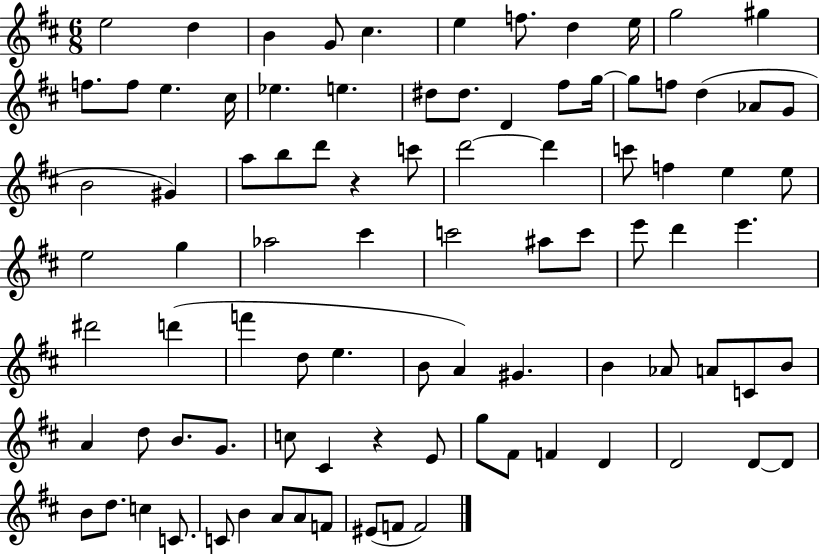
{
  \clef treble
  \numericTimeSignature
  \time 6/8
  \key d \major
  e''2 d''4 | b'4 g'8 cis''4. | e''4 f''8. d''4 e''16 | g''2 gis''4 | \break f''8. f''8 e''4. cis''16 | ees''4. e''4. | dis''8 dis''8. d'4 fis''8 g''16~ | g''8 f''8 d''4( aes'8 g'8 | \break b'2 gis'4) | a''8 b''8 d'''8 r4 c'''8 | d'''2~ d'''4 | c'''8 f''4 e''4 e''8 | \break e''2 g''4 | aes''2 cis'''4 | c'''2 ais''8 c'''8 | e'''8 d'''4 e'''4. | \break dis'''2 d'''4( | f'''4 d''8 e''4. | b'8 a'4) gis'4. | b'4 aes'8 a'8 c'8 b'8 | \break a'4 d''8 b'8. g'8. | c''8 cis'4 r4 e'8 | g''8 fis'8 f'4 d'4 | d'2 d'8~ d'8 | \break b'8 d''8. c''4 c'8. | c'8 b'4 a'8 a'8 f'8 | eis'8( f'8 f'2) | \bar "|."
}